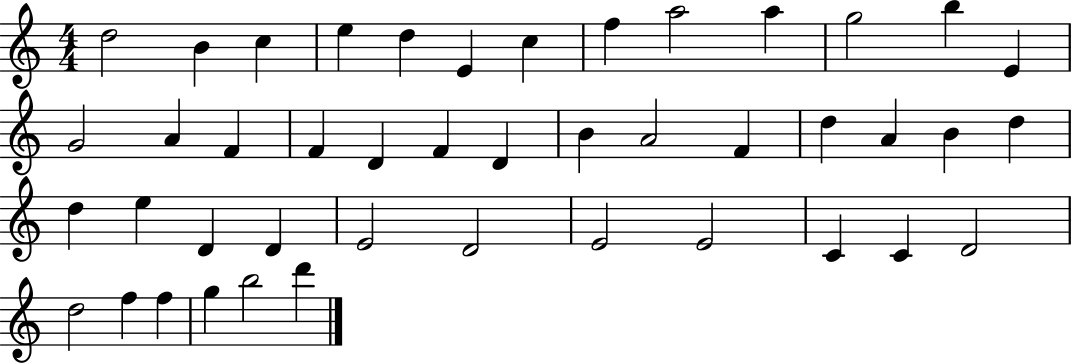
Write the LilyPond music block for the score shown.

{
  \clef treble
  \numericTimeSignature
  \time 4/4
  \key c \major
  d''2 b'4 c''4 | e''4 d''4 e'4 c''4 | f''4 a''2 a''4 | g''2 b''4 e'4 | \break g'2 a'4 f'4 | f'4 d'4 f'4 d'4 | b'4 a'2 f'4 | d''4 a'4 b'4 d''4 | \break d''4 e''4 d'4 d'4 | e'2 d'2 | e'2 e'2 | c'4 c'4 d'2 | \break d''2 f''4 f''4 | g''4 b''2 d'''4 | \bar "|."
}